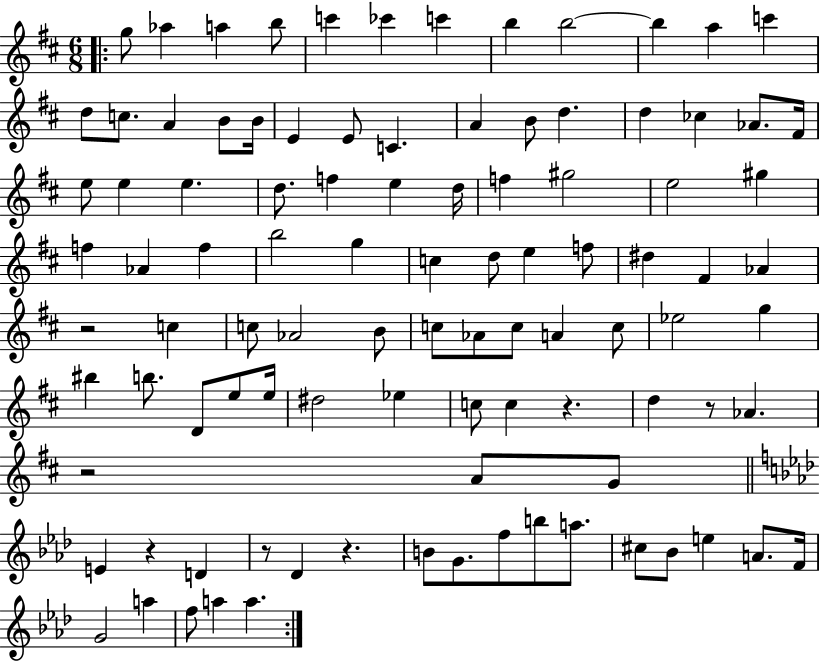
{
  \clef treble
  \numericTimeSignature
  \time 6/8
  \key d \major
  \repeat volta 2 { \bar ".|:" g''8 aes''4 a''4 b''8 | c'''4 ces'''4 c'''4 | b''4 b''2~ | b''4 a''4 c'''4 | \break d''8 c''8. a'4 b'8 b'16 | e'4 e'8 c'4. | a'4 b'8 d''4. | d''4 ces''4 aes'8. fis'16 | \break e''8 e''4 e''4. | d''8. f''4 e''4 d''16 | f''4 gis''2 | e''2 gis''4 | \break f''4 aes'4 f''4 | b''2 g''4 | c''4 d''8 e''4 f''8 | dis''4 fis'4 aes'4 | \break r2 c''4 | c''8 aes'2 b'8 | c''8 aes'8 c''8 a'4 c''8 | ees''2 g''4 | \break bis''4 b''8. d'8 e''8 e''16 | dis''2 ees''4 | c''8 c''4 r4. | d''4 r8 aes'4. | \break r2 a'8 g'8 | \bar "||" \break \key aes \major e'4 r4 d'4 | r8 des'4 r4. | b'8 g'8. f''8 b''8 a''8. | cis''8 bes'8 e''4 a'8. f'16 | \break g'2 a''4 | f''8 a''4 a''4. | }
}